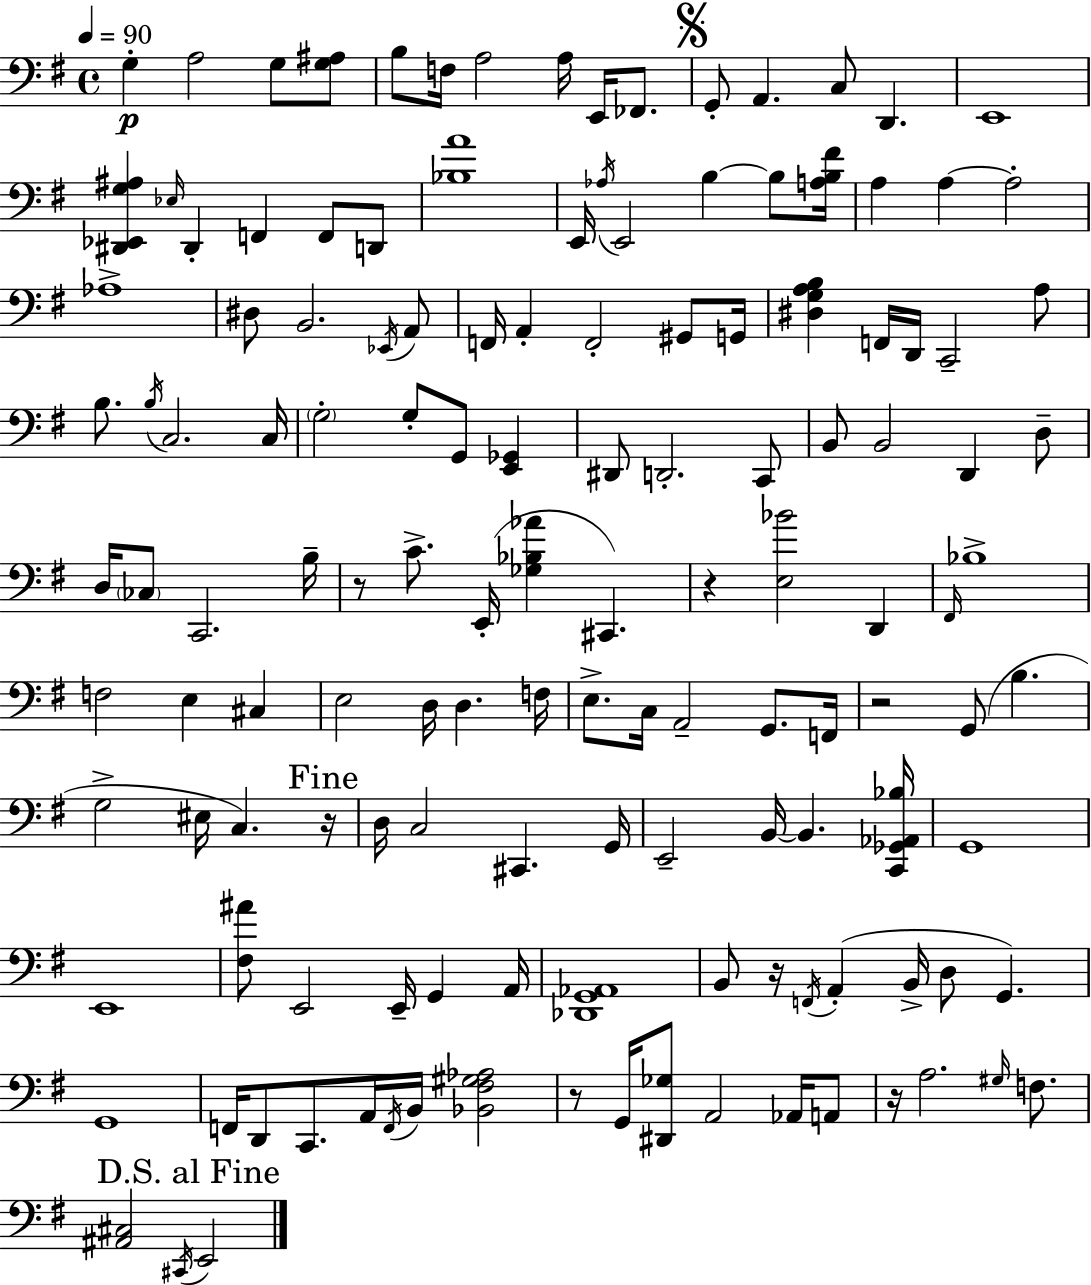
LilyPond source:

{
  \clef bass
  \time 4/4
  \defaultTimeSignature
  \key g \major
  \tempo 4 = 90
  g4-.\p a2 g8 <g ais>8 | b8 f16 a2 a16 e,16 fes,8. | \mark \markup { \musicglyph "scripts.segno" } g,8-. a,4. c8 d,4. | e,1 | \break <dis, ees, g ais>4 \grace { ees16 } dis,4-. f,4 f,8 d,8 | <bes a'>1 | e,16 \acciaccatura { aes16 } e,2 b4~ b8 <a b fis'>16 | a4 a4~ a2-. | \break aes1-> | dis8 b,2. \acciaccatura { ees,16 } a,8 | f,16 a,4-. f,2-. gis,8 g,16 | <dis g a b>4 f,16 d,16 c,2-- a8 | \break b8. \acciaccatura { b16 } c2. c16 | \parenthesize g2-. g8-. g,8 <e, ges,>4 | dis,8 d,2.-. c,8 | b,8 b,2 d,4 d8-- | \break d16 \parenthesize ces8 c,2. b16-- | r8 c'8.-> e,16-.( <ges bes aes'>4 cis,4.) | r4 <e bes'>2 d,4 | \grace { fis,16 } bes1-> | \break f2 e4 cis4 | e2 d16 d4. f16 | e8.-> c16 a,2-- g,8. f,16 | r2 g,8( b4. | \break g2-> eis16 c4.) r16 | \once \override Score.RehearsalMark.break-visibility = #begin-of-line-invisible \once \override Score.RehearsalMark.self-alignment-X = #RIGHT \mark "Fine" d16 c2 cis,4. g,16 | e,2-- b,16~ b,4. <c, ges, aes, bes>16 | g,1 | \break e,1 | <fis ais'>8 e,2 e,16-- g,4 a,16 | <des, g, aes,>1 | b,8 r16 \acciaccatura { f,16 } a,4-.( b,16-> d8 g,4.) | \break g,1 | f,16 d,8 c,8. a,16 \acciaccatura { f,16 } b,16 <bes, fis gis aes>2 | r8 g,16 <dis, ges>8 a,2 aes,16 a,8 | r16 a2. \grace { gis16 } f8. | \break <ais, cis>2 \acciaccatura { cis,16 } e,2 | \once \override Score.RehearsalMark.break-visibility = #begin-of-line-invisible \once \override Score.RehearsalMark.self-alignment-X = #RIGHT \mark "D.S. al Fine" \bar "|."
}